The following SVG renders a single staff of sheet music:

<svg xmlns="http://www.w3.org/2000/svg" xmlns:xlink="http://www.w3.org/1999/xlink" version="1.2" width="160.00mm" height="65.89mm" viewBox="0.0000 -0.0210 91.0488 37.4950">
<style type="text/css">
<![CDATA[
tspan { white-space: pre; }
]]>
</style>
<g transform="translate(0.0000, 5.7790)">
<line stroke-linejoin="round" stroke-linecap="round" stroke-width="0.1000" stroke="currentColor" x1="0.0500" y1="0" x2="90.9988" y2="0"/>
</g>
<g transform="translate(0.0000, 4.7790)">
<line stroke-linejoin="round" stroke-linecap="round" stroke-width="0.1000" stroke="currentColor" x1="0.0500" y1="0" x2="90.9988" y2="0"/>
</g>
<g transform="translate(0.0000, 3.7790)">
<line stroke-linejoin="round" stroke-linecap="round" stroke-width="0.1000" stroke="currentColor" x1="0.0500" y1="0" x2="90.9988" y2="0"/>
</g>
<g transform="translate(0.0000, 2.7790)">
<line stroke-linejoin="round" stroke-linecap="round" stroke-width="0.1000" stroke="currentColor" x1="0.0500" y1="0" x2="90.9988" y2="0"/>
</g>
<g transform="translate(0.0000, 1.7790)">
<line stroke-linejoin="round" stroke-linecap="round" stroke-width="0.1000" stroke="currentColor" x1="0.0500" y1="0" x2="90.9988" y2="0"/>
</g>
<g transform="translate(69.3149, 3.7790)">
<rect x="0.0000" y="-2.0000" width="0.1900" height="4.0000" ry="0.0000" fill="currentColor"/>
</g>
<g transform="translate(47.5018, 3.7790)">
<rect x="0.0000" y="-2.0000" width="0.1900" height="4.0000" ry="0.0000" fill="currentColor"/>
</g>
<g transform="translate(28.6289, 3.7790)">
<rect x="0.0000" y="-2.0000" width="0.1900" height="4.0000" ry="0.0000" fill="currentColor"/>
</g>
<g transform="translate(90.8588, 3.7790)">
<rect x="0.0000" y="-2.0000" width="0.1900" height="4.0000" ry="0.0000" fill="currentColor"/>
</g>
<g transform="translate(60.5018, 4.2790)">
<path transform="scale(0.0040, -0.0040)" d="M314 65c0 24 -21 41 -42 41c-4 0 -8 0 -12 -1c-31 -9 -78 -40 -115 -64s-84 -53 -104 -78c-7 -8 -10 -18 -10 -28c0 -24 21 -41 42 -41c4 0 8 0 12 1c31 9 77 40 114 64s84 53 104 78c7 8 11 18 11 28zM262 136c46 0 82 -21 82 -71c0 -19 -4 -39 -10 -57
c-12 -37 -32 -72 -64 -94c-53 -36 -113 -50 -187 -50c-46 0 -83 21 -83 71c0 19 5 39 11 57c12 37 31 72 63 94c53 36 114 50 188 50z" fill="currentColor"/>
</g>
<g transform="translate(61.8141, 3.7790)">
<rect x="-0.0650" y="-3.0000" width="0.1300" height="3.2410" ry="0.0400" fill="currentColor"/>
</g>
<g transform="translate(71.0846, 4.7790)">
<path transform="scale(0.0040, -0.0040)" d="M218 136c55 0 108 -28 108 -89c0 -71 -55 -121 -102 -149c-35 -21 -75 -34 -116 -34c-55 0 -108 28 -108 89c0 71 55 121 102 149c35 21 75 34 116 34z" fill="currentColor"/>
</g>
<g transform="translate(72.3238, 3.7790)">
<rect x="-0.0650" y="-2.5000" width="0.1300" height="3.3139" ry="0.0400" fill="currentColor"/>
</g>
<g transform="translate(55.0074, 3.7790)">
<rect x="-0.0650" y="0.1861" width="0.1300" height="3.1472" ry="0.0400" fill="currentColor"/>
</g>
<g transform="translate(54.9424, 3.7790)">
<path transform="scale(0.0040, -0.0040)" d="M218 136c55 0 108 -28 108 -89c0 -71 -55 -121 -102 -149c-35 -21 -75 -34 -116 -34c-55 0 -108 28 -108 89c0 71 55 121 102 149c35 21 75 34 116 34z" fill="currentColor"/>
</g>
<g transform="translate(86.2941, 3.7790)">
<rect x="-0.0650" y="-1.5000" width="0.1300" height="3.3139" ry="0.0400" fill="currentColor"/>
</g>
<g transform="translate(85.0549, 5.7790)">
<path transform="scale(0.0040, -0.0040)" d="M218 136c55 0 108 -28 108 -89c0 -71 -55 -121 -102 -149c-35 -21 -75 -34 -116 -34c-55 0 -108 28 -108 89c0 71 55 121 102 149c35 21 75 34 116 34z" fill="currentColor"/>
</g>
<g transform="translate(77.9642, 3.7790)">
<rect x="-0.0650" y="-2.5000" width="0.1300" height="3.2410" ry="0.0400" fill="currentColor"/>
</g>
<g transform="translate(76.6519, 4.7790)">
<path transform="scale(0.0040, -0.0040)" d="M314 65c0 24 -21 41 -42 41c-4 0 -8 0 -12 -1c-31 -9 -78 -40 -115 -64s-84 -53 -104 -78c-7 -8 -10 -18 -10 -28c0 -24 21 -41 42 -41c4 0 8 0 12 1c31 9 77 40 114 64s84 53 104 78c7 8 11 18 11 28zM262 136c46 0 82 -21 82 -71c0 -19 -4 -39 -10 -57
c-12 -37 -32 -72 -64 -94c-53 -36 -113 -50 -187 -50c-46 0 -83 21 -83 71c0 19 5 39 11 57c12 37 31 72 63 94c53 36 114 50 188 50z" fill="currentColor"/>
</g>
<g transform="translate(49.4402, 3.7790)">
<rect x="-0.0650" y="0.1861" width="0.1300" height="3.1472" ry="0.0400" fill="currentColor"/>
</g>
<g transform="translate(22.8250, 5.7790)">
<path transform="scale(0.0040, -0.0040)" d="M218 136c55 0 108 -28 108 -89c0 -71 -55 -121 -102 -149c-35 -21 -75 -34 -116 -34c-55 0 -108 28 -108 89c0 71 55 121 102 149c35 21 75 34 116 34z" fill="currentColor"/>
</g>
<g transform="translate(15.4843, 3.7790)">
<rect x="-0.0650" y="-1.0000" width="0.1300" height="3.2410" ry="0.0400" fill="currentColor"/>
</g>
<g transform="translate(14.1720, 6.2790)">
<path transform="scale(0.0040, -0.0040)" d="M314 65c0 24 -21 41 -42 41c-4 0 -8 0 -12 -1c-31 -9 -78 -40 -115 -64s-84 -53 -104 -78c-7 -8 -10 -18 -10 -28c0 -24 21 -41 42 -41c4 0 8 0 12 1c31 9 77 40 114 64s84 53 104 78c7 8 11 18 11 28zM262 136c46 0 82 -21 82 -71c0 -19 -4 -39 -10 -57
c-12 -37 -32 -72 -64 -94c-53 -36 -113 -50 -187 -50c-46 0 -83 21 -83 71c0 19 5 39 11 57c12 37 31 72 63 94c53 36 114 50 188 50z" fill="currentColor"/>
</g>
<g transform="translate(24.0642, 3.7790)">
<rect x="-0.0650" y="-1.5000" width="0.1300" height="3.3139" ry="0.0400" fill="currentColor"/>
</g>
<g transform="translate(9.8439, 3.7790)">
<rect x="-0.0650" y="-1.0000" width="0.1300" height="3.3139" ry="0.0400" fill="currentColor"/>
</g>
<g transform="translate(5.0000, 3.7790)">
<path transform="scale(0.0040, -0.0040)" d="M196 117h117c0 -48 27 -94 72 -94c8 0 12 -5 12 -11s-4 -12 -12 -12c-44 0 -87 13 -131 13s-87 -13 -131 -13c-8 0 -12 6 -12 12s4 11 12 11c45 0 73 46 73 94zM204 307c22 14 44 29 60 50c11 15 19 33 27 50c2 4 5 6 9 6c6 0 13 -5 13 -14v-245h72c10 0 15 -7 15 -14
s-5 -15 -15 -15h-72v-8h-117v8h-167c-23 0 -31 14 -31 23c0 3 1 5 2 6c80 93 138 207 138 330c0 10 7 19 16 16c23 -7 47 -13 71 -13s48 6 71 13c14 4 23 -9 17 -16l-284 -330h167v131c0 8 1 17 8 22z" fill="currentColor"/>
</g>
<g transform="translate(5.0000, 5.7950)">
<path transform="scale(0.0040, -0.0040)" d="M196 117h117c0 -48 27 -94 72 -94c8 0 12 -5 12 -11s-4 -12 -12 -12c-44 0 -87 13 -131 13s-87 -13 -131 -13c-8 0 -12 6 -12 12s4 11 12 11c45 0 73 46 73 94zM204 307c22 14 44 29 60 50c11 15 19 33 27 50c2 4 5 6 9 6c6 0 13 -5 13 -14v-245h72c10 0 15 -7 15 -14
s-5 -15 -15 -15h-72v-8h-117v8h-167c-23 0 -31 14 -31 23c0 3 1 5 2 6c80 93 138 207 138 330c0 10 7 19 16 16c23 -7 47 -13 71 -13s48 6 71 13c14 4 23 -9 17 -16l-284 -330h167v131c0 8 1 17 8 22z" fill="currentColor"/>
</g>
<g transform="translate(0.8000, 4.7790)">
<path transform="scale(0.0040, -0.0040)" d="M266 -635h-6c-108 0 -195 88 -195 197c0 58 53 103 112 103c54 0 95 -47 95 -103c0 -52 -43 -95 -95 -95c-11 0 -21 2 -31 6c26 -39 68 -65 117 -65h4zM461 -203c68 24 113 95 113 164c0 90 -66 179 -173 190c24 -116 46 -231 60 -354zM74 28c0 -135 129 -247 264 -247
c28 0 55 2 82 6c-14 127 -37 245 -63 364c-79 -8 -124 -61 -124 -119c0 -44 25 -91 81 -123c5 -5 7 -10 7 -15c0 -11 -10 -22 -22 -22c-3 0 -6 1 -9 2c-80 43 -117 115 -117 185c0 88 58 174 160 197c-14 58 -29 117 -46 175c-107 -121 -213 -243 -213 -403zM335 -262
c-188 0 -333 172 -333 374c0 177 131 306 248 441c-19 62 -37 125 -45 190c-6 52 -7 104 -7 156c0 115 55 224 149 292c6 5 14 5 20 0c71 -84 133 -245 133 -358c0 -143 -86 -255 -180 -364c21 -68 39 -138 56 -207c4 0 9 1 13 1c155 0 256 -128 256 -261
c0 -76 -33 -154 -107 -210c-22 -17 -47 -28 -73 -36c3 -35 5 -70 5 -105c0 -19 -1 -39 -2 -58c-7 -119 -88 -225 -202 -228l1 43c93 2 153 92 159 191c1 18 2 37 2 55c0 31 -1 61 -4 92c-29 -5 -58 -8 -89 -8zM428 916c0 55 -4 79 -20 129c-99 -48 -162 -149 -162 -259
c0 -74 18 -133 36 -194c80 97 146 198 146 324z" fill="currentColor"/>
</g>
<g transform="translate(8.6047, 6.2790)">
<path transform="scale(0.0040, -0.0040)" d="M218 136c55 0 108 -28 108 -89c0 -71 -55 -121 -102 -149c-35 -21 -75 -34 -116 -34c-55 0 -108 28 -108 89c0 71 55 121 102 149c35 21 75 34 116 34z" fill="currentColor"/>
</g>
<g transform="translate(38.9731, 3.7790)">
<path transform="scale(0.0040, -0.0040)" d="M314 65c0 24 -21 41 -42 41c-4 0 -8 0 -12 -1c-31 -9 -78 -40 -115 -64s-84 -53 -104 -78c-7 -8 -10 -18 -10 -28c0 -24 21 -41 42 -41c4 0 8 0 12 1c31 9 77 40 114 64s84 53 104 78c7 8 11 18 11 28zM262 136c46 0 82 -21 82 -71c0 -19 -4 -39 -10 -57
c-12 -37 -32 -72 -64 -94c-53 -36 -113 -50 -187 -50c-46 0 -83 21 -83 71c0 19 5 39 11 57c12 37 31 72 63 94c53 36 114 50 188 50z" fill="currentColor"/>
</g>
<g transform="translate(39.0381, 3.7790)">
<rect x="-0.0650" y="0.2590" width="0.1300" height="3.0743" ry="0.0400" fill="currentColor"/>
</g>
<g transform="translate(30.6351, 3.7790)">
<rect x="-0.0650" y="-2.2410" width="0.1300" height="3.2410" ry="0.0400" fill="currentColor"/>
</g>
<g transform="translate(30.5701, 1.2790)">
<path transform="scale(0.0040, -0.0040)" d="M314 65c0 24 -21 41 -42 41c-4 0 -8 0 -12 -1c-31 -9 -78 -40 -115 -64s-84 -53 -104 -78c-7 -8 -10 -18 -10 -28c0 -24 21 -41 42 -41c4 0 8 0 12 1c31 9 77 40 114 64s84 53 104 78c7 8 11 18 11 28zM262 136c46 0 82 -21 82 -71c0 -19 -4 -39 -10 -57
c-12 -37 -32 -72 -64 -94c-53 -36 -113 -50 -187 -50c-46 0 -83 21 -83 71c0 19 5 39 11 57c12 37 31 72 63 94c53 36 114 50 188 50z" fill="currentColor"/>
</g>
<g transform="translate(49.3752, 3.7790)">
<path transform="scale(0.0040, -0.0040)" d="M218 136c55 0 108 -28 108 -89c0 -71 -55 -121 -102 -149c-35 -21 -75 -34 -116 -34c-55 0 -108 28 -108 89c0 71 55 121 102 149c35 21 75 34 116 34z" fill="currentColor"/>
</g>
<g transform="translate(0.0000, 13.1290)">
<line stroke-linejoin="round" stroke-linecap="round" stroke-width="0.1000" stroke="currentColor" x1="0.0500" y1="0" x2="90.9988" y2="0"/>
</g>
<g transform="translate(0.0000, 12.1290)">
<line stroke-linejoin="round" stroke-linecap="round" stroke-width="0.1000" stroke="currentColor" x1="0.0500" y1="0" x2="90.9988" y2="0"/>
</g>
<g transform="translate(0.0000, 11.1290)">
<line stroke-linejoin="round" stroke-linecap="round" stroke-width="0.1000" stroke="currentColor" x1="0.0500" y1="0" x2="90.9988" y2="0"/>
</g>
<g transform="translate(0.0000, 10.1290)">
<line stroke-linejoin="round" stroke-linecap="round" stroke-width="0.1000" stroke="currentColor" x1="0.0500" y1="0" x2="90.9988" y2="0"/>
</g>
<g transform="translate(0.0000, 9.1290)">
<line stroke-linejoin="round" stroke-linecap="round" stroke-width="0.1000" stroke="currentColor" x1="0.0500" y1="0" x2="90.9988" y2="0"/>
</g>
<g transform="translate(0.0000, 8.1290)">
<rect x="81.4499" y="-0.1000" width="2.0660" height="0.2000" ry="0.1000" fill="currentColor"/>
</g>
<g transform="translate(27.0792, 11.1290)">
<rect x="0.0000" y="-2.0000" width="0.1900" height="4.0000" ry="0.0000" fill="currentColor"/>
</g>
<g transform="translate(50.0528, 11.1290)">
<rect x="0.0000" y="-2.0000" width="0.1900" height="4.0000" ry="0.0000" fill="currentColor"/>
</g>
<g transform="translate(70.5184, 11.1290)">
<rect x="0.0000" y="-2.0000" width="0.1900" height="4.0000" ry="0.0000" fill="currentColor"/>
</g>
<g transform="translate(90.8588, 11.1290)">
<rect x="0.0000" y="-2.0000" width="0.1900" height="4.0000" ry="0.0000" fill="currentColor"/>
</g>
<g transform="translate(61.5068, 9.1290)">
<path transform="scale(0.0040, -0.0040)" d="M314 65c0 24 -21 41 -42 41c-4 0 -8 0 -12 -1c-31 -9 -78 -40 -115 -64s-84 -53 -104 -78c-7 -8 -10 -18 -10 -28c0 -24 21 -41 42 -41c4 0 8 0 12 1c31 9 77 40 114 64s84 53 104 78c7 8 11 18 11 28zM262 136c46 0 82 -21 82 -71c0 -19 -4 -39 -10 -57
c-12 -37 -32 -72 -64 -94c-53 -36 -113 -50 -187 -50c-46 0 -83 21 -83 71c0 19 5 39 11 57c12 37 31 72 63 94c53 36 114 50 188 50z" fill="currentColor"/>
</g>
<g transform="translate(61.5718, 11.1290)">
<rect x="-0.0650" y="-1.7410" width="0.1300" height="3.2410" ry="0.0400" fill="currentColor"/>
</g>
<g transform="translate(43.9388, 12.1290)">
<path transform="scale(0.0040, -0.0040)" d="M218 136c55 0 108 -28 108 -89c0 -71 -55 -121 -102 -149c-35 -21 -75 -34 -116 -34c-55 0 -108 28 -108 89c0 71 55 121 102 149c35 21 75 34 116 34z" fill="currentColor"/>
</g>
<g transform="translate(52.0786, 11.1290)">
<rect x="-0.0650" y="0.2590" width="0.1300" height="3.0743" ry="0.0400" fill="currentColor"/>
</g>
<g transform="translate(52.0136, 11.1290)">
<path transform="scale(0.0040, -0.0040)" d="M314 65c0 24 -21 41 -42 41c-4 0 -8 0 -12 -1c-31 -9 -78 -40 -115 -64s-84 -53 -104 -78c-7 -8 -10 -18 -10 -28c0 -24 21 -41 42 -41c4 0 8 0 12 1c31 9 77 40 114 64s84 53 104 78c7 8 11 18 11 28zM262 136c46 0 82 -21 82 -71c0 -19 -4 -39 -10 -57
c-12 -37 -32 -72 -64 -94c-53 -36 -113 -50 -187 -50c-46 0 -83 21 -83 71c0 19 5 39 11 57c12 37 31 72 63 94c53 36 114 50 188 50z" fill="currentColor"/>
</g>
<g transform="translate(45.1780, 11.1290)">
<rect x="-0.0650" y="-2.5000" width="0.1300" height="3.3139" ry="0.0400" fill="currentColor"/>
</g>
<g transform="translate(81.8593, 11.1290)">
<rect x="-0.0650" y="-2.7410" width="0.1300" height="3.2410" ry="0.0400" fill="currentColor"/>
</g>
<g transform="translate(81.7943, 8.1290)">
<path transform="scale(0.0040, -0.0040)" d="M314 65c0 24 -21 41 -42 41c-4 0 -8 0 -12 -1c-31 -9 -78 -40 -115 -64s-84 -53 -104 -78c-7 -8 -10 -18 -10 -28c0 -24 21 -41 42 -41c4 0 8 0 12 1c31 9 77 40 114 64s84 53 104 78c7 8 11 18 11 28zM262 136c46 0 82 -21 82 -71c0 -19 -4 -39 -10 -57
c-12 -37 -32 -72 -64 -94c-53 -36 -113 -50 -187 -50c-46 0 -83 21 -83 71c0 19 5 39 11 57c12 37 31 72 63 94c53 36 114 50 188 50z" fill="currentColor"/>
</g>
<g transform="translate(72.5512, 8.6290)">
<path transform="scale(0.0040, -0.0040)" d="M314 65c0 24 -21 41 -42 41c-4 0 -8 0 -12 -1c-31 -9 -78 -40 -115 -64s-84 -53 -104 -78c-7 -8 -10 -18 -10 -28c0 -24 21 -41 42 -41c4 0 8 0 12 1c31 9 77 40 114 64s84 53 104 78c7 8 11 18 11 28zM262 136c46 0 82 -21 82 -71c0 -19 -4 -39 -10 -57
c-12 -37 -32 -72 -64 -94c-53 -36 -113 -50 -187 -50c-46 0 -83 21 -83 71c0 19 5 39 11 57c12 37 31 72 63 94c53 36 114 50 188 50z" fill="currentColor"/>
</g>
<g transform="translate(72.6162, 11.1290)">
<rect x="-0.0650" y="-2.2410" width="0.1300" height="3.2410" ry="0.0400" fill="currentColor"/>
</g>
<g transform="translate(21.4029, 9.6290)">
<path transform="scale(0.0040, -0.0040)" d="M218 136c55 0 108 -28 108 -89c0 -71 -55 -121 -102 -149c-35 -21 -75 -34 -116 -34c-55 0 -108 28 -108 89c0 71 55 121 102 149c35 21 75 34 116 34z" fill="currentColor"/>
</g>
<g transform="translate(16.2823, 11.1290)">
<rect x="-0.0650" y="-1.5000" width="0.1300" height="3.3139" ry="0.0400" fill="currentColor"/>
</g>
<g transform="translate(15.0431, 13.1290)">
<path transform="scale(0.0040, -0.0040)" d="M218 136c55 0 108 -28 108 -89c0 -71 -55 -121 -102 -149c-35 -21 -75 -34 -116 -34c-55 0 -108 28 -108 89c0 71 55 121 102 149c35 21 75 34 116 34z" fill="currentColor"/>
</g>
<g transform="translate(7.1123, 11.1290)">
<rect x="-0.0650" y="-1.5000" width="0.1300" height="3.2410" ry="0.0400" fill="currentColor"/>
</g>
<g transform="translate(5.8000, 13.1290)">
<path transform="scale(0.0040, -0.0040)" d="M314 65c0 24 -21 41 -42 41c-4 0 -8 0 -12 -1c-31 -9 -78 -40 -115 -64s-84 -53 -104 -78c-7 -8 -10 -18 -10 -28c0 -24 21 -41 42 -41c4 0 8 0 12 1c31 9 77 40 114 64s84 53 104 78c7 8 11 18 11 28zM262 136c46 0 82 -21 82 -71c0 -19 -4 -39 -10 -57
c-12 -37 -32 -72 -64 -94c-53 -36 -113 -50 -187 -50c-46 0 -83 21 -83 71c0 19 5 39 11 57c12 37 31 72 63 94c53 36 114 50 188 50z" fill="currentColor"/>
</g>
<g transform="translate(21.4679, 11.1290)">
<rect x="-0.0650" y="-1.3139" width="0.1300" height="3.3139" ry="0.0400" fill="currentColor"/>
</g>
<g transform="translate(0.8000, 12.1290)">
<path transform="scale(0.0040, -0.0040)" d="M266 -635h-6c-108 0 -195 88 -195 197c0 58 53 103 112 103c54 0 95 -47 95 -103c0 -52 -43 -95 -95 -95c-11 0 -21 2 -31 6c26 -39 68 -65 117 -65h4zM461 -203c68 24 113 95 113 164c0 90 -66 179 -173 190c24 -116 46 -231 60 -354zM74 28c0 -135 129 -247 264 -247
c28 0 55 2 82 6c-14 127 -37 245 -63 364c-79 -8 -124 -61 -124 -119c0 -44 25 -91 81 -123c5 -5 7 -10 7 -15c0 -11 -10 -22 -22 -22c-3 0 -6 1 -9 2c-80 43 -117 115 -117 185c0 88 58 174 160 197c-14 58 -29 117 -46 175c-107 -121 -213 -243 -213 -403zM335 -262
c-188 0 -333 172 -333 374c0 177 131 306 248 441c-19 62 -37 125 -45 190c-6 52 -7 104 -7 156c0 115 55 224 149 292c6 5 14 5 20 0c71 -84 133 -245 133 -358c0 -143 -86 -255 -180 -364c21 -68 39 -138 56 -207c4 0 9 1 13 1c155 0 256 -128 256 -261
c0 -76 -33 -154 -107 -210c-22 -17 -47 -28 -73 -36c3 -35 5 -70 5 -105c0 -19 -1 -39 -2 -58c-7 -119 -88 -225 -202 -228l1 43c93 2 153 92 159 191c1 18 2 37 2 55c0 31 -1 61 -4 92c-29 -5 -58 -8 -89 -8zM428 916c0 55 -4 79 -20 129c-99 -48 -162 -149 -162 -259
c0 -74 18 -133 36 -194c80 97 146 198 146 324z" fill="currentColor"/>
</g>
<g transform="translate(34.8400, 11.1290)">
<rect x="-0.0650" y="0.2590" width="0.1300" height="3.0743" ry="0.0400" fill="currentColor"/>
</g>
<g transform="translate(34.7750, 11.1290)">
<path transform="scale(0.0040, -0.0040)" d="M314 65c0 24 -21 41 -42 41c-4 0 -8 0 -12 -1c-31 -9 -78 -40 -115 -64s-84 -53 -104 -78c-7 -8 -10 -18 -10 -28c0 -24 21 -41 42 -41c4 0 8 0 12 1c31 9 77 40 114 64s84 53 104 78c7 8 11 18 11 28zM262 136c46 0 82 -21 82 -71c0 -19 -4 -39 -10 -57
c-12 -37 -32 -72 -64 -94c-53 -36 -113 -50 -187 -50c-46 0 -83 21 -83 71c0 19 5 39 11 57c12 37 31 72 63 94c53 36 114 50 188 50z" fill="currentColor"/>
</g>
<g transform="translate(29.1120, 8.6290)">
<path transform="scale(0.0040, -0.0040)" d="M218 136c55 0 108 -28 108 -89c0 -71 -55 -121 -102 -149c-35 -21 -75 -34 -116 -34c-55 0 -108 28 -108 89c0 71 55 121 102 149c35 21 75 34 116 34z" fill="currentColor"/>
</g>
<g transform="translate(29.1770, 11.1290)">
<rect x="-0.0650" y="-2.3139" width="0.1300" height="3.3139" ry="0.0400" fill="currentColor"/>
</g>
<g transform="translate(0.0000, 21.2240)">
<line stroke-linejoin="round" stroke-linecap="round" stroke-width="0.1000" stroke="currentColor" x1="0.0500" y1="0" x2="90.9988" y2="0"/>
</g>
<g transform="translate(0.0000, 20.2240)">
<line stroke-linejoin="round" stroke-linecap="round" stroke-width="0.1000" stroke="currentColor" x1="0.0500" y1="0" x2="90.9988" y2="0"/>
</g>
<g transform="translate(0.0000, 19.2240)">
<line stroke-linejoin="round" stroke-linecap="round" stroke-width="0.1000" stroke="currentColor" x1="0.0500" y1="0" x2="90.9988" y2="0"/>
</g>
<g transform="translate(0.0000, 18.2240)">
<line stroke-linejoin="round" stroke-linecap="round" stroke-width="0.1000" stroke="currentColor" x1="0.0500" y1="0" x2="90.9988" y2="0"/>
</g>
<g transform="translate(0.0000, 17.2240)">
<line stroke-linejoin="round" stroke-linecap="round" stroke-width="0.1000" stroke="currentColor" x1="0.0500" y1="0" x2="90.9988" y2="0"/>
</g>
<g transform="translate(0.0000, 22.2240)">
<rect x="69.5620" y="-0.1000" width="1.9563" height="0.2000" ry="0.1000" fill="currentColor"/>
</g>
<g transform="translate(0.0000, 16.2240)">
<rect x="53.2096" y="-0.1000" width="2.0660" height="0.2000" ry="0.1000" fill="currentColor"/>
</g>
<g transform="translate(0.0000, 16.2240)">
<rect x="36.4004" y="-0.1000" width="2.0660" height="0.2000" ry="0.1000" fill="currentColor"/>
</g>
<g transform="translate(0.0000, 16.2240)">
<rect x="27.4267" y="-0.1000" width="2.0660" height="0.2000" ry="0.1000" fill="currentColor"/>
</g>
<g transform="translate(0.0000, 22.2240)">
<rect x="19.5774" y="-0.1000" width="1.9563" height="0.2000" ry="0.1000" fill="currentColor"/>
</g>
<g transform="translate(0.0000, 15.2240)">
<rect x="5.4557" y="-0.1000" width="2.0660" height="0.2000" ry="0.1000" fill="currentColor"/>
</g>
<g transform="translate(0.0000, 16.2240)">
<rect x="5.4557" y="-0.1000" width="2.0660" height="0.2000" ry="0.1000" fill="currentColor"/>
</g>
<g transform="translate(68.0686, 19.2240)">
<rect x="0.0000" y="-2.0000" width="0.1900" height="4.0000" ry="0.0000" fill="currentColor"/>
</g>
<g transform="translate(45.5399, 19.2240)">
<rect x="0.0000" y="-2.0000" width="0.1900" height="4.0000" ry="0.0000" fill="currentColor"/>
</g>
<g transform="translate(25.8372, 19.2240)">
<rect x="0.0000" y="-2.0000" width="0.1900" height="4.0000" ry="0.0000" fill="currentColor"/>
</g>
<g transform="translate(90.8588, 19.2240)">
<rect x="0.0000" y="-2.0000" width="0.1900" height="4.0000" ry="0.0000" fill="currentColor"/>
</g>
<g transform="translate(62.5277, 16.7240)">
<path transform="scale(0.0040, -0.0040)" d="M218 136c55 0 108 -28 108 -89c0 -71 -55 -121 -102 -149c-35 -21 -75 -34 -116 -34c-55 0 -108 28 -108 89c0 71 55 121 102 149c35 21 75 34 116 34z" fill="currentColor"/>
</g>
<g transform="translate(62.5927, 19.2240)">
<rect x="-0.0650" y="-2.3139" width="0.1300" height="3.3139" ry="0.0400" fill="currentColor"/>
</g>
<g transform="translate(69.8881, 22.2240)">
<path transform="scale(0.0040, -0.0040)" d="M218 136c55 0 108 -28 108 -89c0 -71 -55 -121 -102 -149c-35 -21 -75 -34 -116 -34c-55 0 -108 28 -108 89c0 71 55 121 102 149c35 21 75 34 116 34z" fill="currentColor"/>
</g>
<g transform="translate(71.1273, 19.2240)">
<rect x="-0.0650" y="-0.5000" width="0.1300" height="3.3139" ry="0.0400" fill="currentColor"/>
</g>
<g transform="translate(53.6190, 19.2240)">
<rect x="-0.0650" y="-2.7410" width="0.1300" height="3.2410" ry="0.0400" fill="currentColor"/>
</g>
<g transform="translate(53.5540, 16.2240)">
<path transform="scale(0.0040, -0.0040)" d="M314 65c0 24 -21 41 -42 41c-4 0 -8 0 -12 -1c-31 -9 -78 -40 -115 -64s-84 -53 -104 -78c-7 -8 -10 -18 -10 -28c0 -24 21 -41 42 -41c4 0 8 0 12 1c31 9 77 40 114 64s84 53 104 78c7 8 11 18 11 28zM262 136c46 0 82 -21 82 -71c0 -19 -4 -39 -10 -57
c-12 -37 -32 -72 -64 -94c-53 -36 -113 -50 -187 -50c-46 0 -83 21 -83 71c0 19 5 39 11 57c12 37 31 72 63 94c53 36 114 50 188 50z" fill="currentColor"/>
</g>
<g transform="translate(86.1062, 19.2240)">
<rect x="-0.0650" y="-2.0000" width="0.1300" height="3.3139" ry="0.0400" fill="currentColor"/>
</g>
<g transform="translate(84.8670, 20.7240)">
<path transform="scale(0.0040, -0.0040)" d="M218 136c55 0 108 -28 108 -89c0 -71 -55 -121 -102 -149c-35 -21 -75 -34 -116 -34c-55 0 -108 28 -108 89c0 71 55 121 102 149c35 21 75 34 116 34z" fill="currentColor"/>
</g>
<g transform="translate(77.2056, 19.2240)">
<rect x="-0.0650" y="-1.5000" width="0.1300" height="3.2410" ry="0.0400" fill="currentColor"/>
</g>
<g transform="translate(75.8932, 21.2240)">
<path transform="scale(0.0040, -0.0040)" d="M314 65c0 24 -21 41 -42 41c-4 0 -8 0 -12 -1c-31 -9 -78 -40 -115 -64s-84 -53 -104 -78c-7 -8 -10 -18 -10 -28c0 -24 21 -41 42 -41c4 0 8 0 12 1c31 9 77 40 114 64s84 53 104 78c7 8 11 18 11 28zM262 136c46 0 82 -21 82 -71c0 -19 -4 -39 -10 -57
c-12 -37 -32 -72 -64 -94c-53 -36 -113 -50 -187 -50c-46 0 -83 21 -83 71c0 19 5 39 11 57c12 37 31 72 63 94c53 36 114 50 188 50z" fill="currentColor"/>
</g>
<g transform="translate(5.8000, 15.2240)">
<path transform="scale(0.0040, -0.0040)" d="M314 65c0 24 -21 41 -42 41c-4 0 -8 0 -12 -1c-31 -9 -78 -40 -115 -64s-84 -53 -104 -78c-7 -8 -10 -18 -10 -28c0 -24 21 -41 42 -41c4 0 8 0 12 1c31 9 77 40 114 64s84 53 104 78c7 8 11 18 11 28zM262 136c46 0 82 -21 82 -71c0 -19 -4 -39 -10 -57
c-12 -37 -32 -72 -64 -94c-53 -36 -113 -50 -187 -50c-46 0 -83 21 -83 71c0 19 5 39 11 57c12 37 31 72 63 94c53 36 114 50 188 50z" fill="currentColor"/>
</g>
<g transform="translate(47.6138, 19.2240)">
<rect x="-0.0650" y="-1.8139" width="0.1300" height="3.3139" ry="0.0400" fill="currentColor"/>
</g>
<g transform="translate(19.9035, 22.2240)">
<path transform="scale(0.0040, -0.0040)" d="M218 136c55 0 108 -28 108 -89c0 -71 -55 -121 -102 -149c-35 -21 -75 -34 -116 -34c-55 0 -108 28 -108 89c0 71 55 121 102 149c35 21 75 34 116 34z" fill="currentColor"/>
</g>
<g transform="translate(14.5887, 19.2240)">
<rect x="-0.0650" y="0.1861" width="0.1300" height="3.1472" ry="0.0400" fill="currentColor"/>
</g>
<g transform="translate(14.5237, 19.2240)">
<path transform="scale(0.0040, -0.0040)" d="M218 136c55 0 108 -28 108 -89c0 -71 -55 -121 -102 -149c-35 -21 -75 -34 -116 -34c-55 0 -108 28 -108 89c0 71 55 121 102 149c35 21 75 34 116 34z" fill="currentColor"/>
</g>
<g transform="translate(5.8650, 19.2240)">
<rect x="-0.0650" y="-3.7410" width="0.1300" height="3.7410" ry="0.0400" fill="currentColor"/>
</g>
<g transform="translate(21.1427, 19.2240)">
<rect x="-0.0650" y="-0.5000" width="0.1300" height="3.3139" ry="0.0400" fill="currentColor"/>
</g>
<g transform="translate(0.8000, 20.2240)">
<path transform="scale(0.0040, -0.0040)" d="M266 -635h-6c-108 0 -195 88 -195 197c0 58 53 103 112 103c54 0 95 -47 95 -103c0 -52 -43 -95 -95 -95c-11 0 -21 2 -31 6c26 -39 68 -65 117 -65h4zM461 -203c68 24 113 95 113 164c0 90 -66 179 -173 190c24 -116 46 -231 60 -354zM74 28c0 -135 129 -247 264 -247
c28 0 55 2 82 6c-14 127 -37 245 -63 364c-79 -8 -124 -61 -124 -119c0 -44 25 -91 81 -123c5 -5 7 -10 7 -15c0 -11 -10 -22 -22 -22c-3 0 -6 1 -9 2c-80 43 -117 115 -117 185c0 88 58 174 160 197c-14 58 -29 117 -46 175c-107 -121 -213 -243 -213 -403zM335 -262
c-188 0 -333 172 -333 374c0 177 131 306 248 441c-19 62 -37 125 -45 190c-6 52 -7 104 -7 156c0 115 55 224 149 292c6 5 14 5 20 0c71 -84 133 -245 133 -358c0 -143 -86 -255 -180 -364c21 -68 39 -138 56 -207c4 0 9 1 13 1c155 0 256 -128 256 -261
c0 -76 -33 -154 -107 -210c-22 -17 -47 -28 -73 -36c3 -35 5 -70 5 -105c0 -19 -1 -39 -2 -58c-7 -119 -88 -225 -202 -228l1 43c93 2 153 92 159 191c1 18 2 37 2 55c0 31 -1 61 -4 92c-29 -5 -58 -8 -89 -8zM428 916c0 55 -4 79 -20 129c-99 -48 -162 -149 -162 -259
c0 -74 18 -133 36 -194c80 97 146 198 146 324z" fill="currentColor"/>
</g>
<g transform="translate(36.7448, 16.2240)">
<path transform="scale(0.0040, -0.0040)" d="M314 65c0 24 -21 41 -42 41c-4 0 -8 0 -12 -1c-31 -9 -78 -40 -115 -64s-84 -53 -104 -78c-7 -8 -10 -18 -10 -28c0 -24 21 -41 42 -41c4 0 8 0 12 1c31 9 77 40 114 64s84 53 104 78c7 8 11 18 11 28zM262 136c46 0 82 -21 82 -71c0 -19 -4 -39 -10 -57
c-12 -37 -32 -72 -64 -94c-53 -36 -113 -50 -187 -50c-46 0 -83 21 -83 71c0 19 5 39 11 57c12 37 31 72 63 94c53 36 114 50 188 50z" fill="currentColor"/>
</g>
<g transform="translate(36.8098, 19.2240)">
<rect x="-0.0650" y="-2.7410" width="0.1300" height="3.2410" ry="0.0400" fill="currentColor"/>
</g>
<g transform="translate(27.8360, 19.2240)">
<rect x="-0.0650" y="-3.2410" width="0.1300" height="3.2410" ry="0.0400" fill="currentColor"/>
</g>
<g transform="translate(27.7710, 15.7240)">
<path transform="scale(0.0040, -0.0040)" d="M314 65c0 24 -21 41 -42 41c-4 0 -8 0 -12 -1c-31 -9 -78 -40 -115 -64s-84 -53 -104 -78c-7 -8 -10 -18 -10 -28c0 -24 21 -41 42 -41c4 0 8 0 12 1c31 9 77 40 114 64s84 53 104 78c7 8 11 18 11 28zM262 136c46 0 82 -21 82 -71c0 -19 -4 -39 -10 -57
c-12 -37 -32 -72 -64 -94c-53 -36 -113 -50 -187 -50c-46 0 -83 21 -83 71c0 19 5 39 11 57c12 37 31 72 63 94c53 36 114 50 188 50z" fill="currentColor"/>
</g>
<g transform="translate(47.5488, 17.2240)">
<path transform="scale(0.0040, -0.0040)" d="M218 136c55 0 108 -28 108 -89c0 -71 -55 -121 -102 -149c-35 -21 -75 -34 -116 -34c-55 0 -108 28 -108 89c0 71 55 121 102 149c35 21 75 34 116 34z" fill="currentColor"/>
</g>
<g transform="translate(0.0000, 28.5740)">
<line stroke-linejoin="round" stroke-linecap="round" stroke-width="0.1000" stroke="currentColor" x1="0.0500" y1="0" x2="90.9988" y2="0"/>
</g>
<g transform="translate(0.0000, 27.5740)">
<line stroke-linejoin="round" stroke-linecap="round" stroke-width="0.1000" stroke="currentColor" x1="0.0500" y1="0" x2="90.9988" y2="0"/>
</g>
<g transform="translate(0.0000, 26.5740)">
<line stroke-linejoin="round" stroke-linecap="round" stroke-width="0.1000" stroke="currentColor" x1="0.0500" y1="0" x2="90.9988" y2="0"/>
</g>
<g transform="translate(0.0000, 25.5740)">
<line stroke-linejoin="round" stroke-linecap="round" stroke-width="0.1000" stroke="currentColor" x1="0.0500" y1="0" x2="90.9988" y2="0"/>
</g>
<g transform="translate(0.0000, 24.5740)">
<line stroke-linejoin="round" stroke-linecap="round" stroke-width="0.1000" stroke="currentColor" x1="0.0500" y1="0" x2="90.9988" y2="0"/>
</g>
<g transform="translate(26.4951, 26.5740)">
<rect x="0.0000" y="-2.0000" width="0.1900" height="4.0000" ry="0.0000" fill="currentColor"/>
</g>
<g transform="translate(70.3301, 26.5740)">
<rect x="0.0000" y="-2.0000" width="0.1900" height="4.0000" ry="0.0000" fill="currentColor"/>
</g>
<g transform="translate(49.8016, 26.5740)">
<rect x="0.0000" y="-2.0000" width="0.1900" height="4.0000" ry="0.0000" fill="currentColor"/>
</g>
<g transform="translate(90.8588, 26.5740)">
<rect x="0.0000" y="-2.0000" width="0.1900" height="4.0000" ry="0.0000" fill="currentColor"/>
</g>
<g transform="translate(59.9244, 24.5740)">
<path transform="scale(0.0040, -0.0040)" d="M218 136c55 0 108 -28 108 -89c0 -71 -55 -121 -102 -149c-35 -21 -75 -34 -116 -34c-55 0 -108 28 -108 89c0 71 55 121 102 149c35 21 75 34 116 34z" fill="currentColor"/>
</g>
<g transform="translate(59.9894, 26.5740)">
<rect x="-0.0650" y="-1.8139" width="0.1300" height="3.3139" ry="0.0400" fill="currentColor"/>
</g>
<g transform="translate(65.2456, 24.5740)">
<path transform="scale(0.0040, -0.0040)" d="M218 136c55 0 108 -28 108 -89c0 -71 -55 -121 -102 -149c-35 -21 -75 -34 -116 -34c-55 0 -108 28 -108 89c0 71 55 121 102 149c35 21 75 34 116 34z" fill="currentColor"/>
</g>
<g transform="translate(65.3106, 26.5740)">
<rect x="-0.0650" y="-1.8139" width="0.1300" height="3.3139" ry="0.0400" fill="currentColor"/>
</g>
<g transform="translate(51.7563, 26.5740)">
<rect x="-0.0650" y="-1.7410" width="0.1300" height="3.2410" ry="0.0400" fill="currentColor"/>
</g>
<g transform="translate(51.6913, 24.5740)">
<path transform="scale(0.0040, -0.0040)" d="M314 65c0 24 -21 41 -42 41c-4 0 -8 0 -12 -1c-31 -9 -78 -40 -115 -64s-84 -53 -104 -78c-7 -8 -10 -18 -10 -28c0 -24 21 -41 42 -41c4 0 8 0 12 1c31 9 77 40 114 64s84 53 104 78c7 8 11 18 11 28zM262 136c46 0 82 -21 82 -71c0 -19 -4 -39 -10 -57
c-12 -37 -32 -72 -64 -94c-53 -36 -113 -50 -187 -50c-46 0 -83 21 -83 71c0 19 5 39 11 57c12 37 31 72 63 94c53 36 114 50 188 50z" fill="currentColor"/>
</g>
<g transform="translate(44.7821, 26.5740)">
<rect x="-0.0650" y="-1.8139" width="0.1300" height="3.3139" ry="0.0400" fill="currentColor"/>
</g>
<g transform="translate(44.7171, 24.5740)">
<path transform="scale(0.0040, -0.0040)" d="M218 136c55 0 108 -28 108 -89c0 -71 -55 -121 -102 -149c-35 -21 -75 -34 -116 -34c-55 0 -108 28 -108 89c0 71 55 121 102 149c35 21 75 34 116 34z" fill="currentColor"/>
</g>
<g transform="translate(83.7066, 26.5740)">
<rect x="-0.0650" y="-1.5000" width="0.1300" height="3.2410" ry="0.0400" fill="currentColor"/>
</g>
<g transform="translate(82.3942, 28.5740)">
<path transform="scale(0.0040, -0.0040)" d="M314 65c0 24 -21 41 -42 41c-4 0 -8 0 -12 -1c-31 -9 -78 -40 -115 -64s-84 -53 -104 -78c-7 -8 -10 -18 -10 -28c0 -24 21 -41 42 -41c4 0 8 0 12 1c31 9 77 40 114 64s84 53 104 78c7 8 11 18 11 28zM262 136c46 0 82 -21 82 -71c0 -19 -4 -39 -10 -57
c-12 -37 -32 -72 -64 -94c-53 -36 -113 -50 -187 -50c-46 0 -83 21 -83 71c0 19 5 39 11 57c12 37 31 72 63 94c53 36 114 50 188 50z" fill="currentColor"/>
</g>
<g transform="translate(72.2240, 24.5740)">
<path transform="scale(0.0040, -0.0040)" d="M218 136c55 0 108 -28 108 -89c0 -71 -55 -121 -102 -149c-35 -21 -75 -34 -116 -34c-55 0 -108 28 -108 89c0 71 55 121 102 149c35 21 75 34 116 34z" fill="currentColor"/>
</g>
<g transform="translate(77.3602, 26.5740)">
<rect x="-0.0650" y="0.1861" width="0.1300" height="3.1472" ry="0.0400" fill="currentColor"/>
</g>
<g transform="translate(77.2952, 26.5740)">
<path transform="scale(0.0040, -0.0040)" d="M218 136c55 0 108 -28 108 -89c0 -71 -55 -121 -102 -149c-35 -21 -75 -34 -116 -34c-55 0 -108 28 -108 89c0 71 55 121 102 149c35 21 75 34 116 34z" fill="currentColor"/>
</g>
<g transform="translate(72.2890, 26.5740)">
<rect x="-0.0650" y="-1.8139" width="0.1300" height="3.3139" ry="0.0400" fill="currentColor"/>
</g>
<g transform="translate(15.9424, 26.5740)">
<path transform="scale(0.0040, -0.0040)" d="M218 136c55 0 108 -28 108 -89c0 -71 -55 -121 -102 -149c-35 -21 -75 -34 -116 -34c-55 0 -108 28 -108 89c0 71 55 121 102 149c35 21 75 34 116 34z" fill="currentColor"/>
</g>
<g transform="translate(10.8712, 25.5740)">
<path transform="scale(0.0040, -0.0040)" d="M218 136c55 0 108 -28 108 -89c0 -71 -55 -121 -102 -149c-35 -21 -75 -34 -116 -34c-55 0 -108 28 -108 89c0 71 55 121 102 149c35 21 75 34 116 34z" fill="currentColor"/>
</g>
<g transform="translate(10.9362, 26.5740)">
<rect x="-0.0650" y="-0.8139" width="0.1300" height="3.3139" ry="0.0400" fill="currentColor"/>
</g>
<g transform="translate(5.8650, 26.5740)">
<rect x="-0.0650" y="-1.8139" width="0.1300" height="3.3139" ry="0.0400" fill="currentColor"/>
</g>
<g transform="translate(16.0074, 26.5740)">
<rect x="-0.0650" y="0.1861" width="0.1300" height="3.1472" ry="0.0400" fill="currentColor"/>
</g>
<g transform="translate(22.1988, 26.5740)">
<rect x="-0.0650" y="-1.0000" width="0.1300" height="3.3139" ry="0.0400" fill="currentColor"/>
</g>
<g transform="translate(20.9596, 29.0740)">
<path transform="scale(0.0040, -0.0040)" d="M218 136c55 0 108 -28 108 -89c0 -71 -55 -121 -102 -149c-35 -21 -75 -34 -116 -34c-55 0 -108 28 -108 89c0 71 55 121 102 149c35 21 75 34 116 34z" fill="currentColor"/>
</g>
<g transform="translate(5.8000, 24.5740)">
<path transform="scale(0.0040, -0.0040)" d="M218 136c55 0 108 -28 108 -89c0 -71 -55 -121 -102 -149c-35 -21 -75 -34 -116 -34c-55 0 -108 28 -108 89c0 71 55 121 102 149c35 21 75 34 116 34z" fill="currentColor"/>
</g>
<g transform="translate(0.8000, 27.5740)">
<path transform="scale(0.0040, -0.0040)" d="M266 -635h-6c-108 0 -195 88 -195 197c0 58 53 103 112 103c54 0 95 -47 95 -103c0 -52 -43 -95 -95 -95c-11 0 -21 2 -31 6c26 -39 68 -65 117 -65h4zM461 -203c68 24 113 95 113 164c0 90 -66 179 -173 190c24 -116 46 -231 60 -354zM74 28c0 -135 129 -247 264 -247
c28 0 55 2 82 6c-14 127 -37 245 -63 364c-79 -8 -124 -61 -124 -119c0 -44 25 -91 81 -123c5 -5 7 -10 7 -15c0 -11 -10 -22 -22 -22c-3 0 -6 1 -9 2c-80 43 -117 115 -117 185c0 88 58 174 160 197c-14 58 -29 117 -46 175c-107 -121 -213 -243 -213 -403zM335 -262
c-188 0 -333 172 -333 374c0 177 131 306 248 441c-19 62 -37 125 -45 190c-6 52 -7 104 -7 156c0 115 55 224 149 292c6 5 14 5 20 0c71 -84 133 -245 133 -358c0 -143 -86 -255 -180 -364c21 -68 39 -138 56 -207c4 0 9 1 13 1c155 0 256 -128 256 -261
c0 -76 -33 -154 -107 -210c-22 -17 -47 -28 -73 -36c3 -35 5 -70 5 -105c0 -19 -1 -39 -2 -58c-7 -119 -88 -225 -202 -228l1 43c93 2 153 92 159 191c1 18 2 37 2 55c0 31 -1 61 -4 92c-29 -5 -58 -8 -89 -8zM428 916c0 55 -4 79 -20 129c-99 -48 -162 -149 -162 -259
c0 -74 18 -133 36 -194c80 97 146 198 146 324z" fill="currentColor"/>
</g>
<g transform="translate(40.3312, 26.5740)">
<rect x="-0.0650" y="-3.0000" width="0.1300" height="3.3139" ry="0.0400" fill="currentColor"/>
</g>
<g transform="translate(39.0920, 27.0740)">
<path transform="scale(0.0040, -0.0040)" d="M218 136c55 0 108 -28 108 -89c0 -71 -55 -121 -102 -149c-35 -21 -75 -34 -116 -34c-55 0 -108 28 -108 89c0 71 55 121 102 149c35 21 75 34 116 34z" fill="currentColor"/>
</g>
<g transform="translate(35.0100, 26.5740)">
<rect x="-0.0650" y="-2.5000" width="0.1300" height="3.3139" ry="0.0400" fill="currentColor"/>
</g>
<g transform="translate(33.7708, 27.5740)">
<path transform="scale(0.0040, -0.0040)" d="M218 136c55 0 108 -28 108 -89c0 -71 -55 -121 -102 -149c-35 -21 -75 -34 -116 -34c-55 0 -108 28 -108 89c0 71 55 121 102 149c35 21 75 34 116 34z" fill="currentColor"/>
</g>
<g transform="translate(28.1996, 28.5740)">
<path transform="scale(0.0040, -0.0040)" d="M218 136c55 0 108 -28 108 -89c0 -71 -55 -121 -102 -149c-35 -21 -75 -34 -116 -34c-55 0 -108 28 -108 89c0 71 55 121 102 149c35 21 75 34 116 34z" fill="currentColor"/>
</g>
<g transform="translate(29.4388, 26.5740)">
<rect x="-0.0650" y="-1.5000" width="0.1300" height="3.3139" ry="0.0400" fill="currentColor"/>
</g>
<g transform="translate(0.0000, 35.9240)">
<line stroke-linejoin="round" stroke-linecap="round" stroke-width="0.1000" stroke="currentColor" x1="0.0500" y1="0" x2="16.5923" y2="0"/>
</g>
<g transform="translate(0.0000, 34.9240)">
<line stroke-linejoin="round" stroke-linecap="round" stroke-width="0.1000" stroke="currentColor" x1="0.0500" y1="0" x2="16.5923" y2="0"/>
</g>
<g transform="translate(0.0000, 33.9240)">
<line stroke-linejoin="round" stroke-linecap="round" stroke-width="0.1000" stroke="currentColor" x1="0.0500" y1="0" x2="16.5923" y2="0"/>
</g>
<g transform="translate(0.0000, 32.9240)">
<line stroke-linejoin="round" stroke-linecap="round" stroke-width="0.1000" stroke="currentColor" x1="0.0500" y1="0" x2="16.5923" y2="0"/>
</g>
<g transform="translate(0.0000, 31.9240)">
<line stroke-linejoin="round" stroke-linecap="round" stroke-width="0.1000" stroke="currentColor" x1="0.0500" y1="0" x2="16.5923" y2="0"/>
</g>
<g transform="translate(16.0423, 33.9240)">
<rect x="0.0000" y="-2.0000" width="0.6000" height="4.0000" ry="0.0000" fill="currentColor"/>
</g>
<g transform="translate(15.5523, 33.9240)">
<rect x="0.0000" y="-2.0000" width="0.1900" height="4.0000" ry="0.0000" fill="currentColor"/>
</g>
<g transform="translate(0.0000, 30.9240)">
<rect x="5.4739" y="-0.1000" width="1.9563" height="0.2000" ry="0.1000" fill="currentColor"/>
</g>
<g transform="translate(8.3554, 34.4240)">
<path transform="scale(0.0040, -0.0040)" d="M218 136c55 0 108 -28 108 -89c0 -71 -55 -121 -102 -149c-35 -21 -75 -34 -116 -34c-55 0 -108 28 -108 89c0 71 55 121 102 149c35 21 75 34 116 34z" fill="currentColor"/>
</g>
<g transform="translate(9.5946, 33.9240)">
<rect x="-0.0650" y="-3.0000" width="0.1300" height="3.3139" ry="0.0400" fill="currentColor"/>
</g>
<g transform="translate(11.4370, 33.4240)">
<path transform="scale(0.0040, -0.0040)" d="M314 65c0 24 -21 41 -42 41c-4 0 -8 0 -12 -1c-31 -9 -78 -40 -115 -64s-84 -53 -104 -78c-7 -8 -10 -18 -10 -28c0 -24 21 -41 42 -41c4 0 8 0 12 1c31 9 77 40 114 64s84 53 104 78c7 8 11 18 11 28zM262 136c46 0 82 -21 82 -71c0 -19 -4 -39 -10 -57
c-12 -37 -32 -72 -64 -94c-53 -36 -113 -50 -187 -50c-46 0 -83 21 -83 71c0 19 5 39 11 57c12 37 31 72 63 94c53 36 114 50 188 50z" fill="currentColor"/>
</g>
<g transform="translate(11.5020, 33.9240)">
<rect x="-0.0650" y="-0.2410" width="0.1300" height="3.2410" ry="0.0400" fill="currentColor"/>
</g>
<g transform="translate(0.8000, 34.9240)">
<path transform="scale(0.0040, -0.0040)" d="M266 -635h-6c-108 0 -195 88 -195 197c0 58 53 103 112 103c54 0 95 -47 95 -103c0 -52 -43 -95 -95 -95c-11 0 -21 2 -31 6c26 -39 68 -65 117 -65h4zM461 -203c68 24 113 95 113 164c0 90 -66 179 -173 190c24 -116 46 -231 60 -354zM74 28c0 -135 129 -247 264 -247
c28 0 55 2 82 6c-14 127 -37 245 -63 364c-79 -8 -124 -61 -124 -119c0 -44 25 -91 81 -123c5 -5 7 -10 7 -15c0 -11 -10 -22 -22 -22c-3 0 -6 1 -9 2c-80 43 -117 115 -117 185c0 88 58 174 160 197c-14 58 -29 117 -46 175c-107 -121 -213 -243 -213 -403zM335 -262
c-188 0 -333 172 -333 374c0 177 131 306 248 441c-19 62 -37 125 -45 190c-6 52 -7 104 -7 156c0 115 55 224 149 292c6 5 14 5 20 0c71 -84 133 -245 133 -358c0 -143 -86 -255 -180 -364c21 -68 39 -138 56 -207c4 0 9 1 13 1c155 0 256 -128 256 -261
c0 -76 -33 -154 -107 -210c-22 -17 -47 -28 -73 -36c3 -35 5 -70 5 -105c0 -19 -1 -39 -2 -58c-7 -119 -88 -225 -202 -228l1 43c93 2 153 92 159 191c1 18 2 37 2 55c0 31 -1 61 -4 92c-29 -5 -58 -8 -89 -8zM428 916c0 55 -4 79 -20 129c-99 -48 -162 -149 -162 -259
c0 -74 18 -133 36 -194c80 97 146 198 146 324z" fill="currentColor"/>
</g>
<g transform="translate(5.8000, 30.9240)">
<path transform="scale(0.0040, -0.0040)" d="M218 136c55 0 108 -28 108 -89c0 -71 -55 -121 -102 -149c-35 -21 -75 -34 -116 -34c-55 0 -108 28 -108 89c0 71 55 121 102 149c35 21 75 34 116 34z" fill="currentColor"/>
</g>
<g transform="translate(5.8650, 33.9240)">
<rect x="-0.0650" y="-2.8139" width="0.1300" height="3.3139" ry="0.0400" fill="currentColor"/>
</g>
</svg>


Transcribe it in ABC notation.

X:1
T:
M:4/4
L:1/8
K:C
D2 D4 E2 | g4 B4 | B2 B2 A4 | G2 G4 E2 |
E4 E2 e2 | g2 B4 G2 | B4 f4 | g4 a4 |
c'4 B2 C2 | b4 a4 | f2 a4 g2 | C2 E4 F2 |
f2 d2 B2 D2 | E2 G2 A2 f2 | f4 f2 f2 | f2 B2 E4 |
a2 A2 c4 |]